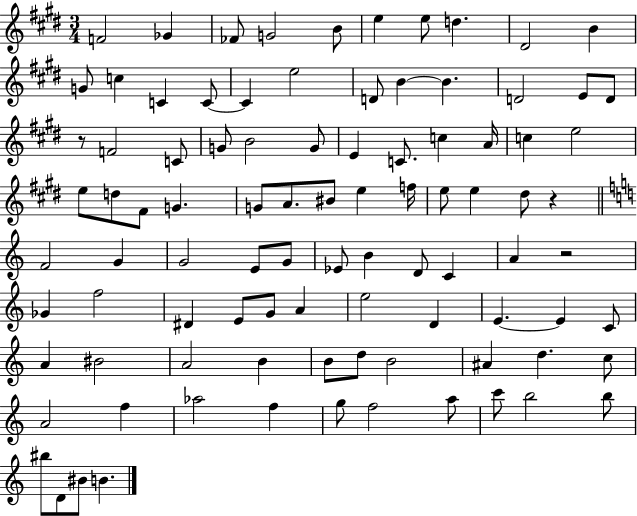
F4/h Gb4/q Fb4/e G4/h B4/e E5/q E5/e D5/q. D#4/h B4/q G4/e C5/q C4/q C4/e C4/q E5/h D4/e B4/q B4/q. D4/h E4/e D4/e R/e F4/h C4/e G4/e B4/h G4/e E4/q C4/e. C5/q A4/s C5/q E5/h E5/e D5/e F#4/e G4/q. G4/e A4/e. B#4/e E5/q F5/s E5/e E5/q D#5/e R/q F4/h G4/q G4/h E4/e G4/e Eb4/e B4/q D4/e C4/q A4/q R/h Gb4/q F5/h D#4/q E4/e G4/e A4/q E5/h D4/q E4/q. E4/q C4/e A4/q B#4/h A4/h B4/q B4/e D5/e B4/h A#4/q D5/q. C5/e A4/h F5/q Ab5/h F5/q G5/e F5/h A5/e C6/e B5/h B5/e B#5/e D4/e B#4/e B4/q.